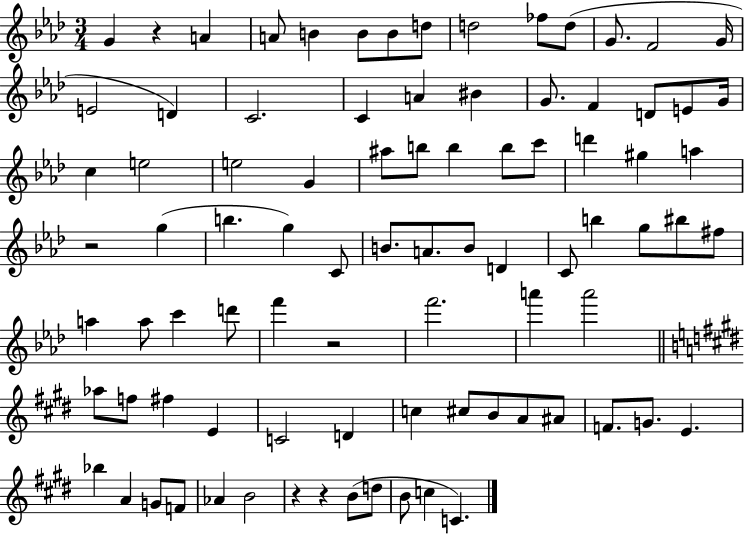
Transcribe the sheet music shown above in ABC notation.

X:1
T:
M:3/4
L:1/8
K:Ab
G2 z2 =A2 | =A =B2 =B =B =d | =d4 _f (=d | G3/2 F4 G/2 |
=E4 =D2) | C6 | C2 =A2 ^B2 | G3/2 F2 =D =E G/2 |
c2 =e4 | =e4 G2 | ^a =b =b2 =b c' | =d'2 ^g2 =a2 |
z4 (g2 | =b3 g2) C | =B3/2 =A3/2 =B =D2 | C =b2 g ^b ^f |
=a2 =a c'2 =d' | f'2 z4 | f'6 | =a'2 =a'4 ||
K:E
_a =f ^f2 E2 | =C4 =D2 | =c2 ^c B A ^A | =F3/2 =G3/2 E3 |
_b2 A2 =G =F | _A2 B4 | z2 z2 (B =d | B =c2 =C3) |]